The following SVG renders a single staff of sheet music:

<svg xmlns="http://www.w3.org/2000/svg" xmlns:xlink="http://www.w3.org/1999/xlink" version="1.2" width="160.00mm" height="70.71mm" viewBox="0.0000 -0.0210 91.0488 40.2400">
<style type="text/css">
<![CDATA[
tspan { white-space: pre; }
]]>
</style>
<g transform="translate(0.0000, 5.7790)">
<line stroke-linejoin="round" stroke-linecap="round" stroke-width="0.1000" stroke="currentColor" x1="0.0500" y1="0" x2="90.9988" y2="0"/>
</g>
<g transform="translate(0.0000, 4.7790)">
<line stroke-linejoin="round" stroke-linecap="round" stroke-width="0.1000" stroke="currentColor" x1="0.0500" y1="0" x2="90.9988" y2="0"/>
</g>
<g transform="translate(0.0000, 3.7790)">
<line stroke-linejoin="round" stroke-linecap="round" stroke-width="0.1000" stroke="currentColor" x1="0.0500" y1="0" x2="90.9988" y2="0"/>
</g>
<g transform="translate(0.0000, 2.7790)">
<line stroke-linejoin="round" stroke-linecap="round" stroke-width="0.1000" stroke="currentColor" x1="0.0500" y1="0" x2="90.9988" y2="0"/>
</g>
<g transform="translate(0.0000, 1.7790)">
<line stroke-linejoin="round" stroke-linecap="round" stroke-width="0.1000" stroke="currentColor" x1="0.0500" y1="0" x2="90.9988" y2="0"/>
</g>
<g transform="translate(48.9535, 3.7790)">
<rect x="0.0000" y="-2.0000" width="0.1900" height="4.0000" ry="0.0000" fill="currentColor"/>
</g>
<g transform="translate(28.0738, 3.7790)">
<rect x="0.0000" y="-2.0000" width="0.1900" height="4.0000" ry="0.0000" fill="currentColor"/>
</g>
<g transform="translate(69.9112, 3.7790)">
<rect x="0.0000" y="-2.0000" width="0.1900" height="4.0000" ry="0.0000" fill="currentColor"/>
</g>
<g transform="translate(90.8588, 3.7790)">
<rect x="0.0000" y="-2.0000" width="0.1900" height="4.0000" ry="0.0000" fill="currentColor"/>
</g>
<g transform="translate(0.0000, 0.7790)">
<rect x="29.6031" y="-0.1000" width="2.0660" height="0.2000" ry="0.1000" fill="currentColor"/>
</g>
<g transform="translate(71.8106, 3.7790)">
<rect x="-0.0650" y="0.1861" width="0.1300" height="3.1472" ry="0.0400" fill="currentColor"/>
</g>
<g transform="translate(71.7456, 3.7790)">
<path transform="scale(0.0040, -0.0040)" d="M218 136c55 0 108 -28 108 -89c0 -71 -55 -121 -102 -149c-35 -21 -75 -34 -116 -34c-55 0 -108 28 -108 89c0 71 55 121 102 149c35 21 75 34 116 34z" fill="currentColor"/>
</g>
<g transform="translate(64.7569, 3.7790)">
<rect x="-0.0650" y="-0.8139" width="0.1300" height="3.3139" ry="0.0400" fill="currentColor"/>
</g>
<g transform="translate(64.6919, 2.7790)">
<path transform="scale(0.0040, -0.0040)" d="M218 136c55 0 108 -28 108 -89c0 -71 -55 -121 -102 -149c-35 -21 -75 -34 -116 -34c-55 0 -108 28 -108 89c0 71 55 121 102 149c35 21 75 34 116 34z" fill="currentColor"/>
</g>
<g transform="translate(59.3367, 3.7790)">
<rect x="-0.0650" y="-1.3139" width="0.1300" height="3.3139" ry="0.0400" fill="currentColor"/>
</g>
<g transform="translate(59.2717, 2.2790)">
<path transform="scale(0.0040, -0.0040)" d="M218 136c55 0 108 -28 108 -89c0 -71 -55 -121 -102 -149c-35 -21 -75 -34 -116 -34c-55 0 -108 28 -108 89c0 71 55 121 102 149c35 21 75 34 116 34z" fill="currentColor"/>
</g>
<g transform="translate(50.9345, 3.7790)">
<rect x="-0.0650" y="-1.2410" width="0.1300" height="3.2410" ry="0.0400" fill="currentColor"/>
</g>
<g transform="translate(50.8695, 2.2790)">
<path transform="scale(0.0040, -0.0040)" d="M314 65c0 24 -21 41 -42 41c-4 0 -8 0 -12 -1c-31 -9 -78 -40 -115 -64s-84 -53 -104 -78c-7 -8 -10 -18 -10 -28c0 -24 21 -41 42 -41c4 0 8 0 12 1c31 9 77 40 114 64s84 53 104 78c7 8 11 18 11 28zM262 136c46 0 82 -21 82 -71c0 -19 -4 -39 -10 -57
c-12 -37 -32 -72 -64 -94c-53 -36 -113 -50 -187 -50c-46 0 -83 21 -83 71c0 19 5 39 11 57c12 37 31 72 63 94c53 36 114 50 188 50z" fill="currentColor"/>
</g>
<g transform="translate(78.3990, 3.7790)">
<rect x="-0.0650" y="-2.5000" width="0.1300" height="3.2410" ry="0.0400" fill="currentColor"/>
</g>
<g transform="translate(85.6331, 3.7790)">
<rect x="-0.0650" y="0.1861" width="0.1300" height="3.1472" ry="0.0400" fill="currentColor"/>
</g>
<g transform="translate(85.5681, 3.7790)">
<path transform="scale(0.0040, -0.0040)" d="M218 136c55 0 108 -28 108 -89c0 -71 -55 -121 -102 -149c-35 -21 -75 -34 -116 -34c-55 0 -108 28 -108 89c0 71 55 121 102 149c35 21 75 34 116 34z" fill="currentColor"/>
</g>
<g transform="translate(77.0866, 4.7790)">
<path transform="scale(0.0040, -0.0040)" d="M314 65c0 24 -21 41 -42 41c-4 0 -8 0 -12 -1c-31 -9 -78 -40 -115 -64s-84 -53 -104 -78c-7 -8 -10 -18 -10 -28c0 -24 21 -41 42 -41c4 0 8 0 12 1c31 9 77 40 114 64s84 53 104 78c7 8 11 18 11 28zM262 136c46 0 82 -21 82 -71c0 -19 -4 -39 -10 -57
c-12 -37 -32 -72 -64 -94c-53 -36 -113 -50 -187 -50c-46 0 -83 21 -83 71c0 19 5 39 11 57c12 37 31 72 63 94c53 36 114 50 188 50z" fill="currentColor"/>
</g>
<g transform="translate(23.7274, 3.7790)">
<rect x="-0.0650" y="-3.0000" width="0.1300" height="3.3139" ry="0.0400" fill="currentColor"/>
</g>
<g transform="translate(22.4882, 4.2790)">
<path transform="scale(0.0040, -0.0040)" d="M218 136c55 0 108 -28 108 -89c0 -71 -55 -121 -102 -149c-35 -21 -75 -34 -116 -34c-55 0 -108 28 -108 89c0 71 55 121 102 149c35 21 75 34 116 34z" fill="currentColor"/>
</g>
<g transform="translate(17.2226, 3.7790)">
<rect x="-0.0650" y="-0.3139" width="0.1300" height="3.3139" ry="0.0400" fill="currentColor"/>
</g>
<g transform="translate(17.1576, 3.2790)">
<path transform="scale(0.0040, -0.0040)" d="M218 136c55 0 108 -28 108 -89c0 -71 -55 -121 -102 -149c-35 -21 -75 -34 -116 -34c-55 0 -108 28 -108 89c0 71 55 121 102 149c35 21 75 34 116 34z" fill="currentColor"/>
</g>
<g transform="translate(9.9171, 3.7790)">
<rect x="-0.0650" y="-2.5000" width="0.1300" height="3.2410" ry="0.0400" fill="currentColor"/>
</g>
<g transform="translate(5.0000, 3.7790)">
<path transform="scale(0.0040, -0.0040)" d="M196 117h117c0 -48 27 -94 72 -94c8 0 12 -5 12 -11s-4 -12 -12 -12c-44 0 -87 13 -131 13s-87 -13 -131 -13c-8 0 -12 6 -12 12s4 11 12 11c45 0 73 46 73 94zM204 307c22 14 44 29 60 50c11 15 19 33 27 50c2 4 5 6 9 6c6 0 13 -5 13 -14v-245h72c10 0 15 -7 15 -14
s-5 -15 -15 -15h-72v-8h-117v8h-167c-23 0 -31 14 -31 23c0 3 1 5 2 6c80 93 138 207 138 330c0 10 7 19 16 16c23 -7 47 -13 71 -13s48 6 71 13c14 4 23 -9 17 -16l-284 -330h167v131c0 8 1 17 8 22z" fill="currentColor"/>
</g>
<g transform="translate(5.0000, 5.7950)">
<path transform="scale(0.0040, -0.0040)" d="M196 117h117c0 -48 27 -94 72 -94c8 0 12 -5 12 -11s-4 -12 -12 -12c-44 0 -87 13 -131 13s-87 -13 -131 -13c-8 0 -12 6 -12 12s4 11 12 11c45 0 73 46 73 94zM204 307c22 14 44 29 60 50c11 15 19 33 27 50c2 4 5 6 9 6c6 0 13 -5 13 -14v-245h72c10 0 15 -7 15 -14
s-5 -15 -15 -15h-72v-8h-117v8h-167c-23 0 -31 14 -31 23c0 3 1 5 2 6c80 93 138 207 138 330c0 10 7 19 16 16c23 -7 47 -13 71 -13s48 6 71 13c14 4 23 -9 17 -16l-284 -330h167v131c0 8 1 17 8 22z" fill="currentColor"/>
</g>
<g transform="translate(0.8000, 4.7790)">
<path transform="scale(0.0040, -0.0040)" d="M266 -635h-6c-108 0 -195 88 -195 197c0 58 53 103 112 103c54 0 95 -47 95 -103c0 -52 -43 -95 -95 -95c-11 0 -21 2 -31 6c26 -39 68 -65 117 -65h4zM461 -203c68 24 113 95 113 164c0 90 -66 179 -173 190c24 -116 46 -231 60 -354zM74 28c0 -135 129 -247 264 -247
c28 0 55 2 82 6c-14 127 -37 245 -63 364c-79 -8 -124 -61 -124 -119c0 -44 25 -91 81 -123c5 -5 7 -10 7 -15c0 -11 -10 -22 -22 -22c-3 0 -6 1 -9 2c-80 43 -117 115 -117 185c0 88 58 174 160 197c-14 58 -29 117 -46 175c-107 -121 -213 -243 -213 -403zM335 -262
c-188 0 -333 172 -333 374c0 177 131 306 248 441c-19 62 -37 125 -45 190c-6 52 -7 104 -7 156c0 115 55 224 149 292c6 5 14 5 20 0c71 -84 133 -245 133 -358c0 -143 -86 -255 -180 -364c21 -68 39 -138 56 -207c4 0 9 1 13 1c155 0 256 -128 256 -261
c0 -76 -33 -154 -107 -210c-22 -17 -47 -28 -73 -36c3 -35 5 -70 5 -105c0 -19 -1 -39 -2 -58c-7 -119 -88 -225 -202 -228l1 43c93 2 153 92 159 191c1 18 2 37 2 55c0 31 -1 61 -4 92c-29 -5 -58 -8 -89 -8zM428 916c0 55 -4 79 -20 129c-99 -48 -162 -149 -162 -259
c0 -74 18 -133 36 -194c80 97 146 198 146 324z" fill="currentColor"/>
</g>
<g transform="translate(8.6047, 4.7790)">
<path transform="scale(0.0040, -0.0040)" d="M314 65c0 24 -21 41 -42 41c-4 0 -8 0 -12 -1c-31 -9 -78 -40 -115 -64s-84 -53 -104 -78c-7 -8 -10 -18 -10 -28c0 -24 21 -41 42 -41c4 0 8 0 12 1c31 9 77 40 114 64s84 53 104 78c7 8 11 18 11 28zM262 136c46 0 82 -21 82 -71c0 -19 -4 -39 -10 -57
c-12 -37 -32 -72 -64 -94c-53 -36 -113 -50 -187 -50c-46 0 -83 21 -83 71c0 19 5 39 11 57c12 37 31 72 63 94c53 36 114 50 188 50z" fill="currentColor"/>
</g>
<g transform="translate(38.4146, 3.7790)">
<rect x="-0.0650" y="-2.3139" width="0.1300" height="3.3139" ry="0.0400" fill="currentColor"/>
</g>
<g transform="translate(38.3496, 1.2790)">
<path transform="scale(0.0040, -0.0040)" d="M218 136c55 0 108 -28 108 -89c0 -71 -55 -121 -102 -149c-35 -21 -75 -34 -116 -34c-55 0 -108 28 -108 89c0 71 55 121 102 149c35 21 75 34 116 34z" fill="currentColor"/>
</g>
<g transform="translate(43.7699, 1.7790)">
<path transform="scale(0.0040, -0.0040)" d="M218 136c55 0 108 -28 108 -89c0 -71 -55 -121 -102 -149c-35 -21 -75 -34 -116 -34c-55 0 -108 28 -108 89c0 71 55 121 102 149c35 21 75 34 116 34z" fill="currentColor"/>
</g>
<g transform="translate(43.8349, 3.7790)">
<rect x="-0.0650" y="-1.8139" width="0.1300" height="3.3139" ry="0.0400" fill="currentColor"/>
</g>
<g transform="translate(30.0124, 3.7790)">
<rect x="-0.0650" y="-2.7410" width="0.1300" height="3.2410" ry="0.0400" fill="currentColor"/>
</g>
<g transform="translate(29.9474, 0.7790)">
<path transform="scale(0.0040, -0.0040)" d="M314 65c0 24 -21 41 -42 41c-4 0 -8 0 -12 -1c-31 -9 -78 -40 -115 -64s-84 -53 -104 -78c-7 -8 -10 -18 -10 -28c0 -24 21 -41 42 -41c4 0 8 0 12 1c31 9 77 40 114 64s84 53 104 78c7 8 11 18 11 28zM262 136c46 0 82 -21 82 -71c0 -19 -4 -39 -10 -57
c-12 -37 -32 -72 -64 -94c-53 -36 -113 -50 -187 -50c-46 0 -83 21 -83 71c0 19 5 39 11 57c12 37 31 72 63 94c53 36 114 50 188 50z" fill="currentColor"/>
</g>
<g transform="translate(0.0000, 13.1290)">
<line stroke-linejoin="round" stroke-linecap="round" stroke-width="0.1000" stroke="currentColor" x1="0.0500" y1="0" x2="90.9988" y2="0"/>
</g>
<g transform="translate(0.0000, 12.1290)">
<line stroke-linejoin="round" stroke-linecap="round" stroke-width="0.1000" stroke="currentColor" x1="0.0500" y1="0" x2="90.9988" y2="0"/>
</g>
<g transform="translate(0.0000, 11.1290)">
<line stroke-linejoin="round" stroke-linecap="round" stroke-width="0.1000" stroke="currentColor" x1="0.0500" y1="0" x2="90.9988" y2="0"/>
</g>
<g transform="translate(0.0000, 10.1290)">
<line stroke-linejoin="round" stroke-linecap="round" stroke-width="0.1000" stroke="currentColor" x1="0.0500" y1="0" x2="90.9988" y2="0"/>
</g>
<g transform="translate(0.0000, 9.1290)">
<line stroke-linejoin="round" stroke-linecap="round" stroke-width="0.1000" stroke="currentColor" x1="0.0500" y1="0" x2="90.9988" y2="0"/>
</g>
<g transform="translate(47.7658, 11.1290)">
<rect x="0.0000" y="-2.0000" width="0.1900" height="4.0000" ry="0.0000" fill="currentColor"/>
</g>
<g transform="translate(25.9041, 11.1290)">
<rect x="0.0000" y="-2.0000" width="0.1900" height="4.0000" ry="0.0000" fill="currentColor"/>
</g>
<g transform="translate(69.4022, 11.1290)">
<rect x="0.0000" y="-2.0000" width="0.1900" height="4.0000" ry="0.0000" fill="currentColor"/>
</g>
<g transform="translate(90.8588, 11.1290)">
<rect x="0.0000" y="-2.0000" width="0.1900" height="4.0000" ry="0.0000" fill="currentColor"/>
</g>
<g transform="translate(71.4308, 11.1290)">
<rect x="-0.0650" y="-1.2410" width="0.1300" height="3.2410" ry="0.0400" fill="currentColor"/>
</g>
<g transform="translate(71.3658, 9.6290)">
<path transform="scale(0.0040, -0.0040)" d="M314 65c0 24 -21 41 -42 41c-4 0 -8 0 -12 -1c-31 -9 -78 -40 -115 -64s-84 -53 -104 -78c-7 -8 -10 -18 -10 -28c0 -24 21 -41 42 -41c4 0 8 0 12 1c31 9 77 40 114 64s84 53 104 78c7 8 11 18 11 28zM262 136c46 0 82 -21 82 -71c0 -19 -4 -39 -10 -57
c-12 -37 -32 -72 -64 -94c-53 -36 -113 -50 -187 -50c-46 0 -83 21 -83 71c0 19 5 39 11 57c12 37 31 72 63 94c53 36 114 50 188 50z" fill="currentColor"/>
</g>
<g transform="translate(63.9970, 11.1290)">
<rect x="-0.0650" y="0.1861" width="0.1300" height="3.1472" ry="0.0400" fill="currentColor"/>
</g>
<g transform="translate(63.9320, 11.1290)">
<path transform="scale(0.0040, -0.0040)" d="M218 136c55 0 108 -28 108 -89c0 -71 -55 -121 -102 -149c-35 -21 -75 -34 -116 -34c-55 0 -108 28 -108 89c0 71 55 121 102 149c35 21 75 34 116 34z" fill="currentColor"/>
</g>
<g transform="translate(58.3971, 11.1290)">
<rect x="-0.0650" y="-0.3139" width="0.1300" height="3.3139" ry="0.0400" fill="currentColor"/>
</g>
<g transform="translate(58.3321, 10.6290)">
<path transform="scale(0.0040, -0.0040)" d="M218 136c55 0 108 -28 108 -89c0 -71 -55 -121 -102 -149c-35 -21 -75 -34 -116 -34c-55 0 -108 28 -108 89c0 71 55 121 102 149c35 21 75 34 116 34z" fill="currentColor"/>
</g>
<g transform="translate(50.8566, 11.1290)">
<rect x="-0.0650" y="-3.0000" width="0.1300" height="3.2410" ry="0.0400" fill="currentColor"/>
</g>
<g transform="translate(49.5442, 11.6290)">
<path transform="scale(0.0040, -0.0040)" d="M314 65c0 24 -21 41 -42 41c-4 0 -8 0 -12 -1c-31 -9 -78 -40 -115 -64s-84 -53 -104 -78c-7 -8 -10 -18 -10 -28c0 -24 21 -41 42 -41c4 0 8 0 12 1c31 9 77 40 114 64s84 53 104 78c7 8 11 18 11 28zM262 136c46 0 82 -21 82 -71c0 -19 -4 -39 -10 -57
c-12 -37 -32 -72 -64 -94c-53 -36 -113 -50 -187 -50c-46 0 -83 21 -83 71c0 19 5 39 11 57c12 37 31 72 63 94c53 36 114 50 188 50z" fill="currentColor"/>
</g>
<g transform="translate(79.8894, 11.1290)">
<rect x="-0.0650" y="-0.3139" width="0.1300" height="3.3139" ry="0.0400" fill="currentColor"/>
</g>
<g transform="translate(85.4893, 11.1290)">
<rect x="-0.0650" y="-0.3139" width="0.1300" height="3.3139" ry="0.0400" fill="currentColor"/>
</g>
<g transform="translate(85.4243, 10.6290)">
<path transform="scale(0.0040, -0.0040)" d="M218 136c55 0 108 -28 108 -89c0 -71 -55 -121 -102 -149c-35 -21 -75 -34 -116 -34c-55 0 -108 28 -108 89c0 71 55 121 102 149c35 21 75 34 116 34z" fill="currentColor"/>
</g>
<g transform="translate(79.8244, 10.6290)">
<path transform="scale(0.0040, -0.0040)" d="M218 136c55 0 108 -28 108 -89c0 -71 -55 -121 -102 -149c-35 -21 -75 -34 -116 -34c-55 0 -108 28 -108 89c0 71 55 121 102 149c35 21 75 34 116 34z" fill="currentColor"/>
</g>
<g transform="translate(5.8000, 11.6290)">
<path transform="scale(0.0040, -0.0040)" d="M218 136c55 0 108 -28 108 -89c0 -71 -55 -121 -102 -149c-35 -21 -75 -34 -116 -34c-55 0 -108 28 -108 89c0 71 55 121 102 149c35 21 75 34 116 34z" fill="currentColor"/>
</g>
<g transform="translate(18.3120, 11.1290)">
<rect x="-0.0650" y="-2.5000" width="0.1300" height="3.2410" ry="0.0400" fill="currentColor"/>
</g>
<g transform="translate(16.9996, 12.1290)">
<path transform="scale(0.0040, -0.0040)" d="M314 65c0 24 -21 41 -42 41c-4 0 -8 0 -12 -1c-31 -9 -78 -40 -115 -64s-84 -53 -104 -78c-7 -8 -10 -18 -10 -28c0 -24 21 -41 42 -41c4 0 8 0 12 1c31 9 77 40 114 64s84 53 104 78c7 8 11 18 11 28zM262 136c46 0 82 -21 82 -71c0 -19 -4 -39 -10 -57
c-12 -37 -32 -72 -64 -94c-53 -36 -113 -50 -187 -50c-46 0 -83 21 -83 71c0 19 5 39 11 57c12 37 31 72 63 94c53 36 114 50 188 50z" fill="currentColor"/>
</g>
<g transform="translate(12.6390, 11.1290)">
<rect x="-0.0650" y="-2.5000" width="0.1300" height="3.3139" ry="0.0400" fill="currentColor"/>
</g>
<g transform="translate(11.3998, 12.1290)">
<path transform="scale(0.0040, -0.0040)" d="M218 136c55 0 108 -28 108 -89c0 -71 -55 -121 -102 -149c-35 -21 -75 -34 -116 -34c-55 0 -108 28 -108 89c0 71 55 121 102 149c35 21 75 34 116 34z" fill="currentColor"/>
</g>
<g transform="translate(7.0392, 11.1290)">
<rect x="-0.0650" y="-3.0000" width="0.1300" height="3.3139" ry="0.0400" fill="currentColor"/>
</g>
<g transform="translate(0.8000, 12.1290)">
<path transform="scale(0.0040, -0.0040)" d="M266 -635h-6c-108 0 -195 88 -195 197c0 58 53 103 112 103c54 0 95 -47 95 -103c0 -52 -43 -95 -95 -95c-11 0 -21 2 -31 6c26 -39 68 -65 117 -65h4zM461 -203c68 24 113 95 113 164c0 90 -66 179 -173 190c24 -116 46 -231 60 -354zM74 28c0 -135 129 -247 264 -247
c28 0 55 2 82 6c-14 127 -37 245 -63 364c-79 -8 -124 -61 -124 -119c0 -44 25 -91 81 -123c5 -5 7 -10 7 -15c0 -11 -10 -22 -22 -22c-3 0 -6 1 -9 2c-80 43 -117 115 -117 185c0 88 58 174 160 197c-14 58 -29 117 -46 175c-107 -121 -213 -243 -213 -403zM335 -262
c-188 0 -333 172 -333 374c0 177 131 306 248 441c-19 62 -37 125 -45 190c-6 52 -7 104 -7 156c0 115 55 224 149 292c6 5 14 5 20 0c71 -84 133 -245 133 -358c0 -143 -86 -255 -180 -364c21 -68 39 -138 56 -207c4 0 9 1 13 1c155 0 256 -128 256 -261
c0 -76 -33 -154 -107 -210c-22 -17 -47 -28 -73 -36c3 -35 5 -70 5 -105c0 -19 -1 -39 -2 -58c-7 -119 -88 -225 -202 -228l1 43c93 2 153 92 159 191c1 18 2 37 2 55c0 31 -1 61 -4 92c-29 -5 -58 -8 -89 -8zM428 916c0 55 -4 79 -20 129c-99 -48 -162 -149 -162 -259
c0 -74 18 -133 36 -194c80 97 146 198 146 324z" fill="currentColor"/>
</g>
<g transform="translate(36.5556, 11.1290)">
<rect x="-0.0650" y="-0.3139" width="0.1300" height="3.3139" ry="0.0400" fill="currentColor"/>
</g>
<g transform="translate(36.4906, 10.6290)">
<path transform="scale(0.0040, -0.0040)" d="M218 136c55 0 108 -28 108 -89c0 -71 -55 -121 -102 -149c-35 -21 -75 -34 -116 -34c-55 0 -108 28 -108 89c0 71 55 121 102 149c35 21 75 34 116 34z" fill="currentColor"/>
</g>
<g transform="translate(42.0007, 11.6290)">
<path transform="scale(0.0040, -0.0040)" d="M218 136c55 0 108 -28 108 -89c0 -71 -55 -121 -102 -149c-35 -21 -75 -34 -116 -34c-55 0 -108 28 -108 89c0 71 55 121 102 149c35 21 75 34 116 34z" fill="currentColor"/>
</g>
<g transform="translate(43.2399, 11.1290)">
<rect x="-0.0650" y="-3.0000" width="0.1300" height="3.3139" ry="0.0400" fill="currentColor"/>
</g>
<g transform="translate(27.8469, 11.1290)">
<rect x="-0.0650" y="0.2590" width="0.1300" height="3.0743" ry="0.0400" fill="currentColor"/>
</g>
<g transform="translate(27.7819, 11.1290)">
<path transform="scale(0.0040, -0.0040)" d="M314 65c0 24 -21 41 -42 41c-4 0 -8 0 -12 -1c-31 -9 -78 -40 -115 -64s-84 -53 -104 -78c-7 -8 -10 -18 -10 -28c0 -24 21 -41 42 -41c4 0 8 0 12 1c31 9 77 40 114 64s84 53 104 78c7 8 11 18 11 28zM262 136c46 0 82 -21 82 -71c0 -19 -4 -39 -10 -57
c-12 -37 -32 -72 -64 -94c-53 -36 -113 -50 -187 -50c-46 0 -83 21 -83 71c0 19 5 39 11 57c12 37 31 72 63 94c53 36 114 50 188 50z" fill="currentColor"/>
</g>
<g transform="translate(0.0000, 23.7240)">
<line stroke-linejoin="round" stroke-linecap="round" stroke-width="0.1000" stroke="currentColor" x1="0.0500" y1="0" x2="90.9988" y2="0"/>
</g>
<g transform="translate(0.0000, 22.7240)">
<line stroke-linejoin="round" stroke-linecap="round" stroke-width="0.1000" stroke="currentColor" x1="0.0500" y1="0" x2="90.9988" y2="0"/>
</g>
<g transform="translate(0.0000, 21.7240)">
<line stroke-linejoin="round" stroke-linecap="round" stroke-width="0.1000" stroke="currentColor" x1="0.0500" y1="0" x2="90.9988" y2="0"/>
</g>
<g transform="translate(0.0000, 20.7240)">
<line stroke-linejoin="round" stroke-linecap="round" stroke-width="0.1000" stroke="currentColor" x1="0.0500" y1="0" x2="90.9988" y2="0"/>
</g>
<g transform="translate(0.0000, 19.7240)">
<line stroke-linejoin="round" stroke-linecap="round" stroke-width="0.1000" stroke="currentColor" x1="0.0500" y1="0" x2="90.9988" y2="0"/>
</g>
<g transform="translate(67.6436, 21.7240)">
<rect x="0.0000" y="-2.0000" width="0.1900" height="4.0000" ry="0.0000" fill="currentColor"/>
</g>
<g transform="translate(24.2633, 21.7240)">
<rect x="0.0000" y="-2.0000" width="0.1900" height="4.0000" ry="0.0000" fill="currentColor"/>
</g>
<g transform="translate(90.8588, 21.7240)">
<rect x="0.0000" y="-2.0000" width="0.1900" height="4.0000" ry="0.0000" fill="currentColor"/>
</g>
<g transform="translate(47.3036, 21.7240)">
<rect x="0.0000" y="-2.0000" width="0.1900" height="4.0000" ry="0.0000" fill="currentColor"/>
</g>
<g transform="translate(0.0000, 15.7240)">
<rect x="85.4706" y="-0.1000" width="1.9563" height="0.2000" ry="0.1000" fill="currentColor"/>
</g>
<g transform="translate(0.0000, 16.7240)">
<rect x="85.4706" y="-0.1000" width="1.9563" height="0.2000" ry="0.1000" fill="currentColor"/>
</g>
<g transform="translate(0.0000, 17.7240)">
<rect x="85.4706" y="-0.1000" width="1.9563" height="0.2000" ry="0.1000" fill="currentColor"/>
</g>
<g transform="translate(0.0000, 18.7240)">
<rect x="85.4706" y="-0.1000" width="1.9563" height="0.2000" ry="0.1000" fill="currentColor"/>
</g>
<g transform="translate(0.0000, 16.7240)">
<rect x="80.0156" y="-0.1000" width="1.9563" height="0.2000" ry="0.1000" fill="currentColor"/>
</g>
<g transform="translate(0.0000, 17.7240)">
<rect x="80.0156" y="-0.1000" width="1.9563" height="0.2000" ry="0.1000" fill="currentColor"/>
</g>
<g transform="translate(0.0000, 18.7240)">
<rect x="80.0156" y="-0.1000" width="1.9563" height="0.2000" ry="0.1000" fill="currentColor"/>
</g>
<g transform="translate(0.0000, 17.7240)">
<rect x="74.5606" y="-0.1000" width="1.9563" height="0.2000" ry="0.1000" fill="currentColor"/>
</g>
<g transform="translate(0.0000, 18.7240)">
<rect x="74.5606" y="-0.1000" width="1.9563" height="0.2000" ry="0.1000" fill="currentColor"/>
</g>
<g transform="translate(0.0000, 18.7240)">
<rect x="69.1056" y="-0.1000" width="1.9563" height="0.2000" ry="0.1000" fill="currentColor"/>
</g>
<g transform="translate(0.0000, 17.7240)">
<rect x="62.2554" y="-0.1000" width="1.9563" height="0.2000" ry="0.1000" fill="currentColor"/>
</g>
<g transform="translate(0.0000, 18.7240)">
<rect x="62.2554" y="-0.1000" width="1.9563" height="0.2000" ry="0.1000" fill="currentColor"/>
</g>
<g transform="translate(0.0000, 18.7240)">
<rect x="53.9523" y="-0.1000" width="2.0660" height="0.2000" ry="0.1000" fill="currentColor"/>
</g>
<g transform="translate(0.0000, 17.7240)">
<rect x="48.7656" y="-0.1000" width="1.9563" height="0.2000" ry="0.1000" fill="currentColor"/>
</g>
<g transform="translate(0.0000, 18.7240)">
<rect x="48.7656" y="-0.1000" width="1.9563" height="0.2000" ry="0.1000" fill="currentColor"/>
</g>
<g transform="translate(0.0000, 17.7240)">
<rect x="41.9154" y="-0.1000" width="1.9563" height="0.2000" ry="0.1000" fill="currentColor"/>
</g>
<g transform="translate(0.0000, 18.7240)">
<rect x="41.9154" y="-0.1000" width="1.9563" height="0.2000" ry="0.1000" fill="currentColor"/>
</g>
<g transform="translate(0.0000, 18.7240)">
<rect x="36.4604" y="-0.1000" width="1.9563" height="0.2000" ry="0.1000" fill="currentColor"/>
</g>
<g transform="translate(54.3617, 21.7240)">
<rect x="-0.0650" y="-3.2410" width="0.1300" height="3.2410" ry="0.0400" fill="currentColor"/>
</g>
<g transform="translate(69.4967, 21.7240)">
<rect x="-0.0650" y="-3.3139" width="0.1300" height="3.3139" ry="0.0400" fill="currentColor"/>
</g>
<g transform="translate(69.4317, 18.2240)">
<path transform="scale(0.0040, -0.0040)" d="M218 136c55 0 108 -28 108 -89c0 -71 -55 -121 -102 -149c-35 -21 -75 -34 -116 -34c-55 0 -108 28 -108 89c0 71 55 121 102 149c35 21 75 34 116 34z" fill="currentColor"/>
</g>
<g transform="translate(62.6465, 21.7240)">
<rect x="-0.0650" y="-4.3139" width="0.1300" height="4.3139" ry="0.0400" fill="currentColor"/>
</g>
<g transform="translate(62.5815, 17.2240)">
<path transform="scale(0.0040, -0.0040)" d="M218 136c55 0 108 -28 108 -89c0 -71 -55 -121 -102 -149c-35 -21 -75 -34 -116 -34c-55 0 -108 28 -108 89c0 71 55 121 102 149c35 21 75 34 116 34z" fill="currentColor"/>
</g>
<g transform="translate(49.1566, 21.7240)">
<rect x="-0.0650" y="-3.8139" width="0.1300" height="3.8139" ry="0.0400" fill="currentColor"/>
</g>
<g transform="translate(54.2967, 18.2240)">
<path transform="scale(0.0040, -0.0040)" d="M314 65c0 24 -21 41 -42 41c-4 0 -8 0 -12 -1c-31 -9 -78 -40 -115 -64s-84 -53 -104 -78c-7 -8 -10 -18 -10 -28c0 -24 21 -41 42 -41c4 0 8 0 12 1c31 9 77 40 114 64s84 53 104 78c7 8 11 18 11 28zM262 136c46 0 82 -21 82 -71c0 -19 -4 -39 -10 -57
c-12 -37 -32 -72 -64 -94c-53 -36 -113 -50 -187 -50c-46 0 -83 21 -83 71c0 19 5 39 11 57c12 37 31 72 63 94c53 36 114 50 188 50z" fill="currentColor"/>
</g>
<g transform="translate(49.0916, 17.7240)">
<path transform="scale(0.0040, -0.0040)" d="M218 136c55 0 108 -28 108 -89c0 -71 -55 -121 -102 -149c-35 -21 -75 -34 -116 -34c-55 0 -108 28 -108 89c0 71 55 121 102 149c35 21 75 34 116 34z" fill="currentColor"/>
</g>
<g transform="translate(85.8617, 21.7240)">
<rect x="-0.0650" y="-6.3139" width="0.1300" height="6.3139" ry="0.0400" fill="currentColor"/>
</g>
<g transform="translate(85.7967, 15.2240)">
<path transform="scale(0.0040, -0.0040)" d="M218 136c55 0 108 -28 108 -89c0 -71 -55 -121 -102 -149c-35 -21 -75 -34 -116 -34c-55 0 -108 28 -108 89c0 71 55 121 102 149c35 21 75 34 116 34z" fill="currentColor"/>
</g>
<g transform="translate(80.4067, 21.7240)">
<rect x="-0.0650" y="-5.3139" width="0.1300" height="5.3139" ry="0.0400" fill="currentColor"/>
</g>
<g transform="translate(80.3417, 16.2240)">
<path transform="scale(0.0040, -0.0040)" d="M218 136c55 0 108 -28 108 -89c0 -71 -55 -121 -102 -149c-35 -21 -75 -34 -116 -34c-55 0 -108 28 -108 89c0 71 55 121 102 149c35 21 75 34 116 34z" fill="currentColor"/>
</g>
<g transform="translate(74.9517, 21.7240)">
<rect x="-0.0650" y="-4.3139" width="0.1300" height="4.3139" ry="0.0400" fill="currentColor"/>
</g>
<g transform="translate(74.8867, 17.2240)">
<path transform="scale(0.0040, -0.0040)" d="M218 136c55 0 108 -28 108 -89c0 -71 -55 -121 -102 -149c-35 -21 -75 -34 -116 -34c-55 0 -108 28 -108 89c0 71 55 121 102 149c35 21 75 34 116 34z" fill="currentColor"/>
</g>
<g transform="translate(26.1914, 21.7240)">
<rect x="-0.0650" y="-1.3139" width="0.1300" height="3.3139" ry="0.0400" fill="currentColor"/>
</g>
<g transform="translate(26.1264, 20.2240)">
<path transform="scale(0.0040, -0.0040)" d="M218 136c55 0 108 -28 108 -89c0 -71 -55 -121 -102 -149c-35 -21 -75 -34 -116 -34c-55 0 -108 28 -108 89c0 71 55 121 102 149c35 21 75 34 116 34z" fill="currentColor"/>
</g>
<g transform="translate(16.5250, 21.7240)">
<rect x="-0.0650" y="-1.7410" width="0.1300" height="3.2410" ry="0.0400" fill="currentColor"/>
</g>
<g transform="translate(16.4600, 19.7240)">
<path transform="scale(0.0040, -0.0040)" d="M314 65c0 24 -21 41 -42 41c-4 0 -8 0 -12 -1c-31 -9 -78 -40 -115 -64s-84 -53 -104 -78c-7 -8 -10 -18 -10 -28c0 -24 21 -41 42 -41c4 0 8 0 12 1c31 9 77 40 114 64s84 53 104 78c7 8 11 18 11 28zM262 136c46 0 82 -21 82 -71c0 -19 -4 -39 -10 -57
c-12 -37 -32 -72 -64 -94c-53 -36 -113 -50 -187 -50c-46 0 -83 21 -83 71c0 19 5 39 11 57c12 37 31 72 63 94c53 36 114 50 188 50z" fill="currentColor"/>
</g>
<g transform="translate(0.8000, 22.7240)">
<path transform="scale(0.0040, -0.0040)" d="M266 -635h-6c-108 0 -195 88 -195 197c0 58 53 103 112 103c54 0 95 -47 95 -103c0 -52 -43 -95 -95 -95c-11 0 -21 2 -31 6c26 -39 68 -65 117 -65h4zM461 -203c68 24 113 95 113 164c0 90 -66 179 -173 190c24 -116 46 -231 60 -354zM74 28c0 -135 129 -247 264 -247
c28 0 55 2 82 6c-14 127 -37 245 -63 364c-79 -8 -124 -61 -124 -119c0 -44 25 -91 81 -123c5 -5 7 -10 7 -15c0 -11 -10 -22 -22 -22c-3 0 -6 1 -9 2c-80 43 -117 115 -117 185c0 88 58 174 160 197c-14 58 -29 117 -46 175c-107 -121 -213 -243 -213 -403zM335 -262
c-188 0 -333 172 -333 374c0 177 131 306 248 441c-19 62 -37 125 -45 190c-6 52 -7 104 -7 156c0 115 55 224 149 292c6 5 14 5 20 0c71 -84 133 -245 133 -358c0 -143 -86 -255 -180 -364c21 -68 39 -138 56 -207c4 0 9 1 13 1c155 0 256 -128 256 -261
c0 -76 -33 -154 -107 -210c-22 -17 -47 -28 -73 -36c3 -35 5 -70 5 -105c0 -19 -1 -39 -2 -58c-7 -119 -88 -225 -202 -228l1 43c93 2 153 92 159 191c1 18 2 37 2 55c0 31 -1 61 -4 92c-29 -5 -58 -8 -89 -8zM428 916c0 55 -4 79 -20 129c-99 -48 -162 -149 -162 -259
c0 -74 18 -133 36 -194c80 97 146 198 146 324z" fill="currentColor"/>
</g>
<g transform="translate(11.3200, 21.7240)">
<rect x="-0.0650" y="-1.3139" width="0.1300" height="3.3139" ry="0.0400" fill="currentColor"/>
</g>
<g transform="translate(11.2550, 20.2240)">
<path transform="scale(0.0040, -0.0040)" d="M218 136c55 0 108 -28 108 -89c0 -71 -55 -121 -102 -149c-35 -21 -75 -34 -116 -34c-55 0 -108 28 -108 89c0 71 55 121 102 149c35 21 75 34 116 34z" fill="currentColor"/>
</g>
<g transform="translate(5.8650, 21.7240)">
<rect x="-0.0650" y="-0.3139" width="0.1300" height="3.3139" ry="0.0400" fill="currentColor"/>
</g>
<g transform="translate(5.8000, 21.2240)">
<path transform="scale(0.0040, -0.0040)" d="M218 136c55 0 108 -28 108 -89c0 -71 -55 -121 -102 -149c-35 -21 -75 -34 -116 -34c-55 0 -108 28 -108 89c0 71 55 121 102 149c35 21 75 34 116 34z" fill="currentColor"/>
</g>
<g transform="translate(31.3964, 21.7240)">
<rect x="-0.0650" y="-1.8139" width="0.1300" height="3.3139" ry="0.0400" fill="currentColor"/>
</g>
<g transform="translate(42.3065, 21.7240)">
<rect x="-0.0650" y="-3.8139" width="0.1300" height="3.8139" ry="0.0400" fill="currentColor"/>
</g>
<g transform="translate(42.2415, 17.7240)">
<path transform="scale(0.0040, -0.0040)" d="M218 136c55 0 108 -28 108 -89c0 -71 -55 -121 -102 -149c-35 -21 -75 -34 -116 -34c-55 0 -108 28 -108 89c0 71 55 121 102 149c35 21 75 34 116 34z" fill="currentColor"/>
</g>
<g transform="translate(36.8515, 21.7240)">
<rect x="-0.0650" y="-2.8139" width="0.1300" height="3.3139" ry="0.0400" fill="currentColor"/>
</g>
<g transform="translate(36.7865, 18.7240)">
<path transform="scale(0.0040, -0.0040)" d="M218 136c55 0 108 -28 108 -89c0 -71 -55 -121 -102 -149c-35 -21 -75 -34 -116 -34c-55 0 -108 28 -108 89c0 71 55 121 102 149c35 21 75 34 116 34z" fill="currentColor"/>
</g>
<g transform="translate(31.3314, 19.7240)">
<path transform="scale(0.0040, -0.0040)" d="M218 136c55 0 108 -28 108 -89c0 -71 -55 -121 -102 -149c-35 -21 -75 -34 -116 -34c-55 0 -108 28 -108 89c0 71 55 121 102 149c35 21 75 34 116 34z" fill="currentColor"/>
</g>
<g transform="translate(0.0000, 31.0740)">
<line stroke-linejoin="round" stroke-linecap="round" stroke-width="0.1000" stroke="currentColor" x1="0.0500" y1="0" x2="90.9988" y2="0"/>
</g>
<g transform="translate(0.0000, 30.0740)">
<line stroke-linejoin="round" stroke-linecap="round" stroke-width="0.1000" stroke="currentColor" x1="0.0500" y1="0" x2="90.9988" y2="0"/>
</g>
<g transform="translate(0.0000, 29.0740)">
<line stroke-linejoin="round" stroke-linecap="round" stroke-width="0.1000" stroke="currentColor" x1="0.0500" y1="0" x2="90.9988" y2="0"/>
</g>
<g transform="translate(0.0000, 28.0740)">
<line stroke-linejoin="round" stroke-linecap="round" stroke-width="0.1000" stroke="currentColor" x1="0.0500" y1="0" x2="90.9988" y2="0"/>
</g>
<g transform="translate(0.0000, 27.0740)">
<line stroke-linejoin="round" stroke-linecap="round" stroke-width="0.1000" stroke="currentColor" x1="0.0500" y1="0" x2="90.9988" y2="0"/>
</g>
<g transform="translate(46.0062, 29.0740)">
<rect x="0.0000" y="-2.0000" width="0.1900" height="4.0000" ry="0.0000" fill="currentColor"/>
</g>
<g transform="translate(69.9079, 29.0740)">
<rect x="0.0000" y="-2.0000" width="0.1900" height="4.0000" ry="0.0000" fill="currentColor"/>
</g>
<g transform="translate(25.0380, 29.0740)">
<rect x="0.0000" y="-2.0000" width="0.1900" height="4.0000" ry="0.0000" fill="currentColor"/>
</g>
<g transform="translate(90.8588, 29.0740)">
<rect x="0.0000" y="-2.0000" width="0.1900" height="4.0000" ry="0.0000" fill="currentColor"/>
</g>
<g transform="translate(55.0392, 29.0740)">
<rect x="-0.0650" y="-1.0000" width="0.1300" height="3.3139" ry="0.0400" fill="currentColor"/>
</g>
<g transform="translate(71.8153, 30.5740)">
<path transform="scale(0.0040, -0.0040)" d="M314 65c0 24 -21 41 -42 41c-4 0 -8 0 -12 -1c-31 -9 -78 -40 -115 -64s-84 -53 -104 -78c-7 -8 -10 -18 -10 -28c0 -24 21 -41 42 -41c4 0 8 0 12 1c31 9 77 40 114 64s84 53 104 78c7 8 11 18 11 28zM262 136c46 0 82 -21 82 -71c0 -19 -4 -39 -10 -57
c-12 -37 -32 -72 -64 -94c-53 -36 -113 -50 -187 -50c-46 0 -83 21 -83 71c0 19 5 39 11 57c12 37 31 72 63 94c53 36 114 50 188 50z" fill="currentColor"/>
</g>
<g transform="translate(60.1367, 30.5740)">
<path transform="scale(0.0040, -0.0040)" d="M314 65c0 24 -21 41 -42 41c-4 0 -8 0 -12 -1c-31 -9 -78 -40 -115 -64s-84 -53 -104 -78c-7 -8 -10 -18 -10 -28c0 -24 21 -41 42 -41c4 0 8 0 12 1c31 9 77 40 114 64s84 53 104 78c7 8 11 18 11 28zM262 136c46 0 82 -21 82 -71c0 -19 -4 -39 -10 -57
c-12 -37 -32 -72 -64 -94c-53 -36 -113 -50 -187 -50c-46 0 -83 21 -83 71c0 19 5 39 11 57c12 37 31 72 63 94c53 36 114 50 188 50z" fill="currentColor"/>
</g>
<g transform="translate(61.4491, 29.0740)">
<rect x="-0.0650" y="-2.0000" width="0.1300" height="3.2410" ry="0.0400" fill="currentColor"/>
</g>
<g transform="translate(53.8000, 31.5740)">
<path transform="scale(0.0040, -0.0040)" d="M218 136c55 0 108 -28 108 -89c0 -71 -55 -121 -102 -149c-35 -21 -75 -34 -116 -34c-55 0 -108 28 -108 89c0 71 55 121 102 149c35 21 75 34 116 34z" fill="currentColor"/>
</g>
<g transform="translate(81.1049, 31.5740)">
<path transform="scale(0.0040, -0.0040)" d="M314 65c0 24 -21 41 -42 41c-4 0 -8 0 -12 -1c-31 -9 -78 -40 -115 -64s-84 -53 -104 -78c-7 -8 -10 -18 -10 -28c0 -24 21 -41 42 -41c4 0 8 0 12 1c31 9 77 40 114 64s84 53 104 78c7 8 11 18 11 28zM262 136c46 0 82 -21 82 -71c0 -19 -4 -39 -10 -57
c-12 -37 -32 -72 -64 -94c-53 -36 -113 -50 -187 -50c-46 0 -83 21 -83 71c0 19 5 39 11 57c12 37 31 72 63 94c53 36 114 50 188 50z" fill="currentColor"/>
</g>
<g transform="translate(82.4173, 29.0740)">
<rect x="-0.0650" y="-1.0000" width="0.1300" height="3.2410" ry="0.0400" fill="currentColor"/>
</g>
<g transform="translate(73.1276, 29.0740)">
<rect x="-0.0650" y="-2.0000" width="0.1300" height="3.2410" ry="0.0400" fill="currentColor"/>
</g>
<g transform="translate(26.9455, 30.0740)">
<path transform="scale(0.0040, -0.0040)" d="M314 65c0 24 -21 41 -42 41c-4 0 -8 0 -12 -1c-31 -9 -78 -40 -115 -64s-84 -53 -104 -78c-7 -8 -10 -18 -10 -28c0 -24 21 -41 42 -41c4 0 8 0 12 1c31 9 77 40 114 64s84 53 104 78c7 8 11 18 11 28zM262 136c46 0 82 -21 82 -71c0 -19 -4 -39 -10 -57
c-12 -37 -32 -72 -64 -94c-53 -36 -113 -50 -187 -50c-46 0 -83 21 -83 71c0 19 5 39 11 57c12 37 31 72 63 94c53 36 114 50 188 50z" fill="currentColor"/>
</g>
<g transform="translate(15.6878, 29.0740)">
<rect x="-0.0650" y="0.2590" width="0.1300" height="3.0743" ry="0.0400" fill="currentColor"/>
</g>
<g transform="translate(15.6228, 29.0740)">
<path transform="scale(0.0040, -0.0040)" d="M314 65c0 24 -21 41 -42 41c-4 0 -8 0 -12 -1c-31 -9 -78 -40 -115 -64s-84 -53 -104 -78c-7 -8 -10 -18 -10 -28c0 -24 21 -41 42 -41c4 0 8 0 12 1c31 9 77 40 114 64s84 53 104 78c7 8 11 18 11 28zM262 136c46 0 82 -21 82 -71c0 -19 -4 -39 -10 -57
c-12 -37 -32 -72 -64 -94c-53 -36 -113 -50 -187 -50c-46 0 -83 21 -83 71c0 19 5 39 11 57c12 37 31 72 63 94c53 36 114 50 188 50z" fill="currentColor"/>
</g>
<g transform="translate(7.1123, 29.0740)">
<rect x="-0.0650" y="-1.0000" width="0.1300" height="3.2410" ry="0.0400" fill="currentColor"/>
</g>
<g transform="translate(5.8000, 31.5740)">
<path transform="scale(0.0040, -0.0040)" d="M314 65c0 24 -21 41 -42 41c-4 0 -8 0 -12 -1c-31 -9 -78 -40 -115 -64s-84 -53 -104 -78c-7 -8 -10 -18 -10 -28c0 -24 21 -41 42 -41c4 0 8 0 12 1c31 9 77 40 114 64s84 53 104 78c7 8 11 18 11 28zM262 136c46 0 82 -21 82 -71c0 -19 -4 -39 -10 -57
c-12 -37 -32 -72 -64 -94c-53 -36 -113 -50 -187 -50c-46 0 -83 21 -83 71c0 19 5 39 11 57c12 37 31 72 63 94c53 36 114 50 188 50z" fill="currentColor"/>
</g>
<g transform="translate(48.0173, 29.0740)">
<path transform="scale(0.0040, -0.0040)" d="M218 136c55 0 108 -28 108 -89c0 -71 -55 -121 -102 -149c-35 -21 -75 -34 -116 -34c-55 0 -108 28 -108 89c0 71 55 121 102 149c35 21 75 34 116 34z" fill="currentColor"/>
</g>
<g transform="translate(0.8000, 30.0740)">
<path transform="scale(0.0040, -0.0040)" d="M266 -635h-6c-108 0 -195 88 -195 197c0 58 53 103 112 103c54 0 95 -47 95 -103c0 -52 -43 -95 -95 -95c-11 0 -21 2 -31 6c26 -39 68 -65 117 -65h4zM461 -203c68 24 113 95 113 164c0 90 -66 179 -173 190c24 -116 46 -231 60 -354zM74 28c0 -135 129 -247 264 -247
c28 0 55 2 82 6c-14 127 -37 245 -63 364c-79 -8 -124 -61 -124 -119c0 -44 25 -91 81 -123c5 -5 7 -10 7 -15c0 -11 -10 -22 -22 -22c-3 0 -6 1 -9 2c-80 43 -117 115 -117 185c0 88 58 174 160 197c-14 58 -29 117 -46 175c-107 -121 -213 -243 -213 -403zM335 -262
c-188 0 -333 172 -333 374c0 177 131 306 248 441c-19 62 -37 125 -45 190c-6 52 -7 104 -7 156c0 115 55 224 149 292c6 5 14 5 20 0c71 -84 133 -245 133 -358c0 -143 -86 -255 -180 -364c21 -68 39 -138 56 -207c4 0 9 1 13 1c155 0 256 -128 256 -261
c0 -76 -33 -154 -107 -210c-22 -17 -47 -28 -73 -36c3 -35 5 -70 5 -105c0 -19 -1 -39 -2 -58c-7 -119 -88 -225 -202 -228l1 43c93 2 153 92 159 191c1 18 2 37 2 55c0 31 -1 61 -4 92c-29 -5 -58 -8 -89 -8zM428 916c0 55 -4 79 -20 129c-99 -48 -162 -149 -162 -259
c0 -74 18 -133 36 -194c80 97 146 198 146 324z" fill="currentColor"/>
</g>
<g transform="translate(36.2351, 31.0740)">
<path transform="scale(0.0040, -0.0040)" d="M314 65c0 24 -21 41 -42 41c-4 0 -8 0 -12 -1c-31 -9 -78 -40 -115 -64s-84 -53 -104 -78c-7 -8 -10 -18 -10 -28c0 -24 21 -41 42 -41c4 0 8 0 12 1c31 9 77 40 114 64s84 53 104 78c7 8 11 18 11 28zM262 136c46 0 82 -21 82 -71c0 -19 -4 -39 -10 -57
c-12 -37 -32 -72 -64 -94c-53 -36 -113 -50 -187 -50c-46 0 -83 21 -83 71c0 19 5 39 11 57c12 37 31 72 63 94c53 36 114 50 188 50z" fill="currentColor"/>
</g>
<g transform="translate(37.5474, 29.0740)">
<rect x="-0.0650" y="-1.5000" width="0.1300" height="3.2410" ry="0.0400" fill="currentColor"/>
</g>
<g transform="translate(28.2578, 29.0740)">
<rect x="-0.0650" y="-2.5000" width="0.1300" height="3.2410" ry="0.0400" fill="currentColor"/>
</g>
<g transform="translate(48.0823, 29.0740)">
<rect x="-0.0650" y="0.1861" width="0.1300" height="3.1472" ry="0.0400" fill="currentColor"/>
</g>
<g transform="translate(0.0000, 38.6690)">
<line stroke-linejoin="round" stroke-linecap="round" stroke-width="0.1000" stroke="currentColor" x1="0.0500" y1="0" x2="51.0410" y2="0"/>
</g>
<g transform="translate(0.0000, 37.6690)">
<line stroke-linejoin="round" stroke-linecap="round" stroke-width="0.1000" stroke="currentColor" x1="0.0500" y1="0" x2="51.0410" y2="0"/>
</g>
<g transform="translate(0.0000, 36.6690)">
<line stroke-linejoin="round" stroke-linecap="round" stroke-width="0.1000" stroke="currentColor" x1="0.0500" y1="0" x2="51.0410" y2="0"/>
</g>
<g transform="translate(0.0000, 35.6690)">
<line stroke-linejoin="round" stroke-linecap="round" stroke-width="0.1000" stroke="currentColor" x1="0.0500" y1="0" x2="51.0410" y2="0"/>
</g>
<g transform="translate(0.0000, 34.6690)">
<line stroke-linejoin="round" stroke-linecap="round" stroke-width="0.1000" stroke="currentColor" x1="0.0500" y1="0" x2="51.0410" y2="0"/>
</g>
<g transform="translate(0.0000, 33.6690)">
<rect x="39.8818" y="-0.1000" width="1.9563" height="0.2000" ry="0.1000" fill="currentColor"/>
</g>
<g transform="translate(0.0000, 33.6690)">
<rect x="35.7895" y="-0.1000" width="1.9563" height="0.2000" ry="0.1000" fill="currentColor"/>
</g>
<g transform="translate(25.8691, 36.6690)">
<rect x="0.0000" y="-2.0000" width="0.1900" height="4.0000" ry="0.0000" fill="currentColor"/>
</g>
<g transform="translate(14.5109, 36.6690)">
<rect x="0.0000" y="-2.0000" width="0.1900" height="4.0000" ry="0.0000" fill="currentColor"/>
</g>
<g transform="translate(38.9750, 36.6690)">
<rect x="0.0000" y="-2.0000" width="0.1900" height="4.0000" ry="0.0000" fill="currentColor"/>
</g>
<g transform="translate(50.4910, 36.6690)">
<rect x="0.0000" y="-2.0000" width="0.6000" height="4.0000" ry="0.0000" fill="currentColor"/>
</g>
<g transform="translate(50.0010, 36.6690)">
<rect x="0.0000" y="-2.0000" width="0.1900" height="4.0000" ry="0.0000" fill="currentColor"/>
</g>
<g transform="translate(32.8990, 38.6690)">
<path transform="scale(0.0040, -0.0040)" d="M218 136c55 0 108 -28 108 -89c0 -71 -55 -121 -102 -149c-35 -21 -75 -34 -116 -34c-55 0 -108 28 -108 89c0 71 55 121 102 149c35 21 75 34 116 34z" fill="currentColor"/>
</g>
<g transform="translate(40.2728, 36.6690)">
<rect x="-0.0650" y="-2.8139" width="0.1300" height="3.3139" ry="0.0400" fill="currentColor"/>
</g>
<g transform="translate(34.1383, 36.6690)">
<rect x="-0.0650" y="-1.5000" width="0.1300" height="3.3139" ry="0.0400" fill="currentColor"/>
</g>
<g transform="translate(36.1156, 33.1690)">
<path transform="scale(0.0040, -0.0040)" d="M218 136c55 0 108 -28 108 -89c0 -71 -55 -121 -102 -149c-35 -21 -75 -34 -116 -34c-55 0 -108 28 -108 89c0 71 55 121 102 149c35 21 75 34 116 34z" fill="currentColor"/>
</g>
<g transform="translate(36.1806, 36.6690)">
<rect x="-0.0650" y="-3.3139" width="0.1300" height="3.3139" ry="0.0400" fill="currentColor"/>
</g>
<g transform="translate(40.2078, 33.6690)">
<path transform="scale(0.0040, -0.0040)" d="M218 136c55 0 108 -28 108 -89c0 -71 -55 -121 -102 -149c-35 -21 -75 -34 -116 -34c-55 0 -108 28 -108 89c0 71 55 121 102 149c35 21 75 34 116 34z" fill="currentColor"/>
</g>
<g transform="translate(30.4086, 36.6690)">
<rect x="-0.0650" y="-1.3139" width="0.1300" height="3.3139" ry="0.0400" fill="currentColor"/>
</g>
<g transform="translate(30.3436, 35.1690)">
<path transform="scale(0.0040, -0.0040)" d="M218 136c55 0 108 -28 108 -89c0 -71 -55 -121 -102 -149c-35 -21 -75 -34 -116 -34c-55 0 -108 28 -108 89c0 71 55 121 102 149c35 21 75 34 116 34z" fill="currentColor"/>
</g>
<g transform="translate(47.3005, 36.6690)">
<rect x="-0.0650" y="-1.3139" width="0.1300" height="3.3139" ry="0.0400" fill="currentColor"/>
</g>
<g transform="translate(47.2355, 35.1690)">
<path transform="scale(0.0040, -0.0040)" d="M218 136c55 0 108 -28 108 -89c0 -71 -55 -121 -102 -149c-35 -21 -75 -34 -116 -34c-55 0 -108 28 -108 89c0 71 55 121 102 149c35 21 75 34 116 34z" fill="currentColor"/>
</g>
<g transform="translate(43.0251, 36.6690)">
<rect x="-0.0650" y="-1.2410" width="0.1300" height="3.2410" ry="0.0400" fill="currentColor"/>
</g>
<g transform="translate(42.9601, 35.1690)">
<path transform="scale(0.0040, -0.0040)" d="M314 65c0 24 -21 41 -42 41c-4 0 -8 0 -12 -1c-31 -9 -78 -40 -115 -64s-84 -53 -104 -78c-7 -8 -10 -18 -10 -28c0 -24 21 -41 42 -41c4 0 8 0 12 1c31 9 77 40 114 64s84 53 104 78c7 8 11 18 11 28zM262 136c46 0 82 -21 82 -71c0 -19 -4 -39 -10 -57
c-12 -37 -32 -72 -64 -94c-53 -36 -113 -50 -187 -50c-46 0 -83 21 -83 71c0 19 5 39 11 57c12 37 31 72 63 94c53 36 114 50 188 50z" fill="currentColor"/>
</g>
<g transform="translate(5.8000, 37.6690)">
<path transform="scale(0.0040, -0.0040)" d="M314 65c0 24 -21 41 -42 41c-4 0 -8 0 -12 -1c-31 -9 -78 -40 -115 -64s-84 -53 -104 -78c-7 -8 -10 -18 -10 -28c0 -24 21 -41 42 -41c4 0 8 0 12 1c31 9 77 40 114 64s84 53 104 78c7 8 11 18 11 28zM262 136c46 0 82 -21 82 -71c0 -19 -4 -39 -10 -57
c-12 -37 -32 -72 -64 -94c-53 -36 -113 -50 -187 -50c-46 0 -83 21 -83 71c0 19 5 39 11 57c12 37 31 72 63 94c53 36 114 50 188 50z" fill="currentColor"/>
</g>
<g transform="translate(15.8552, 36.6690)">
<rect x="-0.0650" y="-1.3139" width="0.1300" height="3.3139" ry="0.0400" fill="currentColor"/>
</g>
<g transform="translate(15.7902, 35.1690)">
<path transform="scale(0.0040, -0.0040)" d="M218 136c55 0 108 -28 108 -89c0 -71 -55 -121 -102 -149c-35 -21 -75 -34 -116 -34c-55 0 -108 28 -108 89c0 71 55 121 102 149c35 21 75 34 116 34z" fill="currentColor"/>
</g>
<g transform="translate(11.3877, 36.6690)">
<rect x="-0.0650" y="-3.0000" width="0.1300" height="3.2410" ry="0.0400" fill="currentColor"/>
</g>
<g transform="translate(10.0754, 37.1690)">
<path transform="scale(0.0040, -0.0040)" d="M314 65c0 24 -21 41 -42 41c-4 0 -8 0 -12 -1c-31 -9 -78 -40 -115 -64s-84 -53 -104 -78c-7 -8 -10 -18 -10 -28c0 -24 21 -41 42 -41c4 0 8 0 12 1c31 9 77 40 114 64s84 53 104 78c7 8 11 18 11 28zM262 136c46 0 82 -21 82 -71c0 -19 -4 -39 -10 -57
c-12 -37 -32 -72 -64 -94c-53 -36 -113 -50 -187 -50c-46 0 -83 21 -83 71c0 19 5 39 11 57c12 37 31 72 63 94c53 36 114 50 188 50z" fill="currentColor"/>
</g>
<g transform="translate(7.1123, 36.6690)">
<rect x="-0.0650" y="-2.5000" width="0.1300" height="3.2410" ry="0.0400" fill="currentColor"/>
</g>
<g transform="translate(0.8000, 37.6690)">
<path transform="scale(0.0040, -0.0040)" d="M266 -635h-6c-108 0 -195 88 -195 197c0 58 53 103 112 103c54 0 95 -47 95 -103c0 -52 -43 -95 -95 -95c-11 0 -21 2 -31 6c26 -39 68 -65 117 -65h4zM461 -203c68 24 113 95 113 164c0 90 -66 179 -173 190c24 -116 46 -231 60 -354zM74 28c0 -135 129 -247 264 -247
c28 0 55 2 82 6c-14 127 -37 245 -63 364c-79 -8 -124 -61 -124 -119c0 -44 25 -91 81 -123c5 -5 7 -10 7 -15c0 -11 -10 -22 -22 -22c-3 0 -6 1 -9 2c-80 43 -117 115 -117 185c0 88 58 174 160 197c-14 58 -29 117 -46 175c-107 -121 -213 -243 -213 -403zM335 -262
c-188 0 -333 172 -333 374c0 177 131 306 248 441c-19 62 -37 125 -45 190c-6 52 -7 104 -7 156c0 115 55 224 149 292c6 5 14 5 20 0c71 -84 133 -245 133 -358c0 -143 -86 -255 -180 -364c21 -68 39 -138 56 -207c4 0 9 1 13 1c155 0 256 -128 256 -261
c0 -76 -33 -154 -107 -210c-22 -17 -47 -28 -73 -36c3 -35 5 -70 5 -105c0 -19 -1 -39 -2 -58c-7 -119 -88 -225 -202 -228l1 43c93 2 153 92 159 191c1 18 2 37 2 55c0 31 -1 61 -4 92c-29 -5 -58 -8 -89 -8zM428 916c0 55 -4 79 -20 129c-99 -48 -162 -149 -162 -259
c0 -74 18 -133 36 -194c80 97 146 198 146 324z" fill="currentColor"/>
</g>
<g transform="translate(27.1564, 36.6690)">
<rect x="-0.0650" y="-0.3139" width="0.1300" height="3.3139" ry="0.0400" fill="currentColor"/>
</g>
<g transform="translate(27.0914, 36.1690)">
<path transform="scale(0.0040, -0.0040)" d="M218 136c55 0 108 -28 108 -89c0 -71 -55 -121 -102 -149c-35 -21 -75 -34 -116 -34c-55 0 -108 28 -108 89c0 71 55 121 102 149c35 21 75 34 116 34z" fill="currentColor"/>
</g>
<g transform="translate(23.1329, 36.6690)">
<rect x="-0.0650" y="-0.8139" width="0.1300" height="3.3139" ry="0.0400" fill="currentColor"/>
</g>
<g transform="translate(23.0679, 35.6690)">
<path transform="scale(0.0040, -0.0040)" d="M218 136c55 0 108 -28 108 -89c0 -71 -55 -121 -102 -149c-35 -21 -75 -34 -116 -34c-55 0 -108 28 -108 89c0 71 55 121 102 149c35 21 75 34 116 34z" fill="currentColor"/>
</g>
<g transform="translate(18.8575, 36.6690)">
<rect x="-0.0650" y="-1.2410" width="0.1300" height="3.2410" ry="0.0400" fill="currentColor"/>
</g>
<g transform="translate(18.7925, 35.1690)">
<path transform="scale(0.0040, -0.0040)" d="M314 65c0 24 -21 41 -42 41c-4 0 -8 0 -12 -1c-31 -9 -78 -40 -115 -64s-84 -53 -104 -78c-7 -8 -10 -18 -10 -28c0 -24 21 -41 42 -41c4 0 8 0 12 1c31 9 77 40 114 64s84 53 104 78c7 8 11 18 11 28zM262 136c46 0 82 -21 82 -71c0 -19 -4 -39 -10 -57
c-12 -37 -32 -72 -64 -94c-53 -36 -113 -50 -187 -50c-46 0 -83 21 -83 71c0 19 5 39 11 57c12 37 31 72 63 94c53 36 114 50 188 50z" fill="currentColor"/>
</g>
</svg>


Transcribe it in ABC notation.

X:1
T:
M:4/4
L:1/8
K:C
G4 c2 A2 | a4 g2 f2 | e4 e2 d2 | B2 G4 B2 |
A2 G2 G4 | B4 c2 A2 | A4 c2 B2 | e4 c2 c2 |
c2 e2 f4 | e2 f2 a2 c'2 | c'2 b4 d'2 | b2 d'2 f'2 a'2 |
D4 B4 | G4 E4 | B2 D2 F4 | F4 D4 |
G4 A4 | e2 e4 d2 | c2 e2 E2 b2 | a2 e4 e2 |]